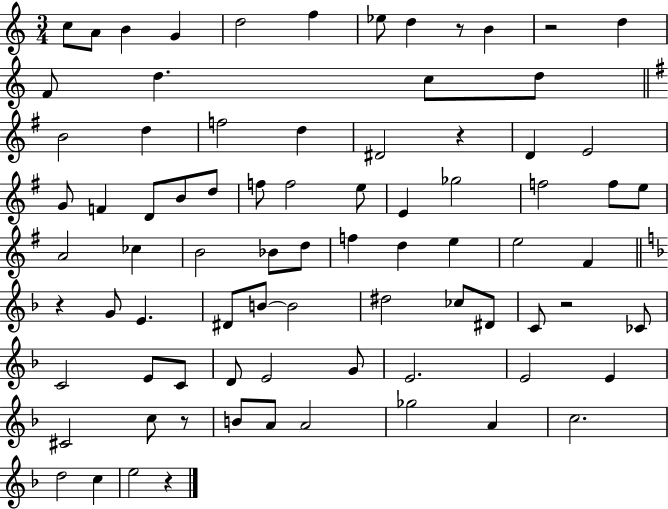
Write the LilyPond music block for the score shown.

{
  \clef treble
  \numericTimeSignature
  \time 3/4
  \key c \major
  c''8 a'8 b'4 g'4 | d''2 f''4 | ees''8 d''4 r8 b'4 | r2 d''4 | \break f'8 d''4. c''8 d''8 | \bar "||" \break \key g \major b'2 d''4 | f''2 d''4 | dis'2 r4 | d'4 e'2 | \break g'8 f'4 d'8 b'8 d''8 | f''8 f''2 e''8 | e'4 ges''2 | f''2 f''8 e''8 | \break a'2 ces''4 | b'2 bes'8 d''8 | f''4 d''4 e''4 | e''2 fis'4 | \break \bar "||" \break \key d \minor r4 g'8 e'4. | dis'8 b'8~ b'2 | dis''2 ces''8 dis'8 | c'8 r2 ces'8 | \break c'2 e'8 c'8 | d'8 e'2 g'8 | e'2. | e'2 e'4 | \break cis'2 c''8 r8 | b'8 a'8 a'2 | ges''2 a'4 | c''2. | \break d''2 c''4 | e''2 r4 | \bar "|."
}